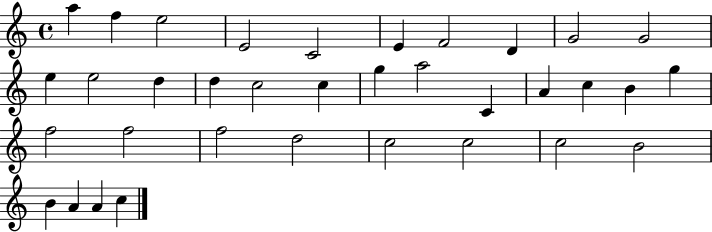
{
  \clef treble
  \time 4/4
  \defaultTimeSignature
  \key c \major
  a''4 f''4 e''2 | e'2 c'2 | e'4 f'2 d'4 | g'2 g'2 | \break e''4 e''2 d''4 | d''4 c''2 c''4 | g''4 a''2 c'4 | a'4 c''4 b'4 g''4 | \break f''2 f''2 | f''2 d''2 | c''2 c''2 | c''2 b'2 | \break b'4 a'4 a'4 c''4 | \bar "|."
}